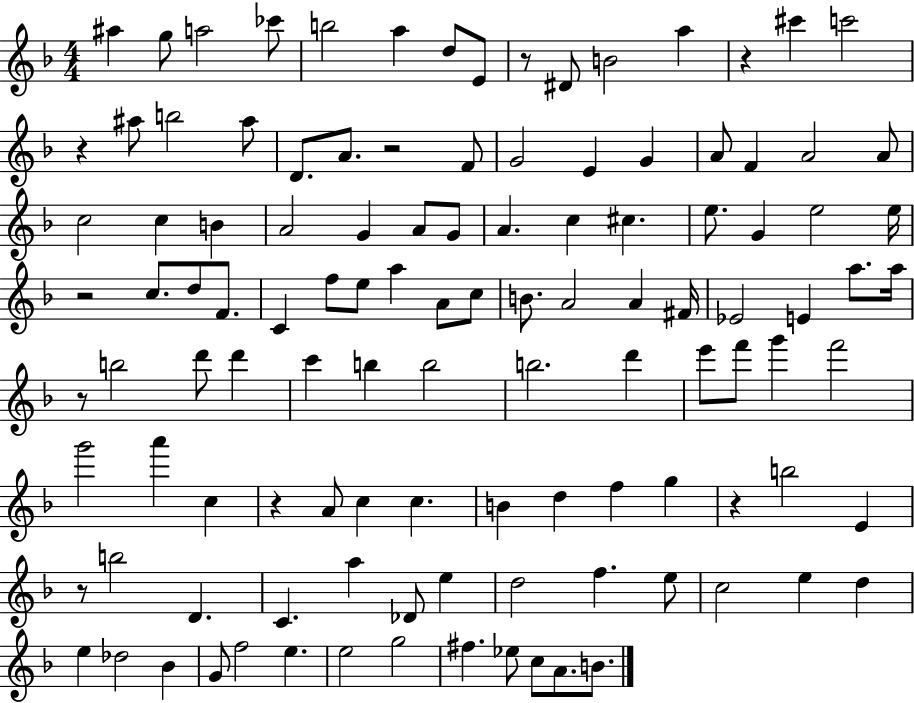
X:1
T:
M:4/4
L:1/8
K:F
^a2 g =a4 _c' | =b4 a2 d E | z ^D =B4 a2 | z2 ^c'2 =c'4 |
z2 ^a =b4 ^a | D3/2 A3/2 z4 F | G4 E2 G2 | A F2 A4 A |
c4 c2 =B2 | A4 G2 A G | A3 c2 ^c3 | e3/2 G2 e4 e/2 |
z4 c3/2 d F3/2 | C2 f e a2 A c | =B3/2 A4 A2 ^F/2 | _E4 =E2 a3/2 a/2 |
z =b4 d' d'2 | c'2 =b2 =b4 | =b6 d'2 | e' f' g'2 f'4 |
g'4 a'2 c2 | z2 A c2 c3 | =B2 d2 f2 g2 | z2 =b4 E2 |
z =b4 D3 | C3 a2 _D e2 | d4 f3 e | c4 e2 d2 |
e2 _d4 B2 | G f4 e3 | e4 g4 | ^f3 _e c A3/2 =B3/2 |]